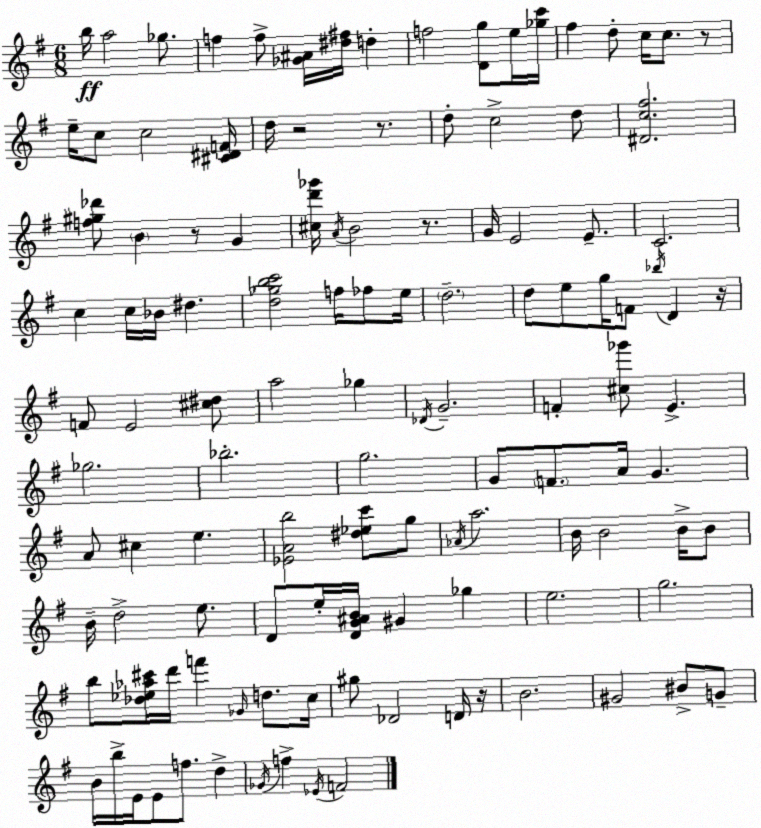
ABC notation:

X:1
T:
M:6/8
L:1/8
K:G
!ff!b/2 a4 _g3/2 | =f2 !accent!=f [_G^A]/2 [^d^f]/2 .=d2 | =f4 [Dg] e/2 [_gc']/2 | f2 .d c/2 c3/2 z |
!tenuto!e/2 c c4 [^C^D=F]/2 | d/2 z4 z3/2 | .d !accent!c4 d | [^Dcf]6 |
[=f^g_d'] B2 z =G2 | [^cd'_g']/2 {/A/2} B4 z3/2 | G/2 E4 !tenuto!E3/2 | C6 |
c2 c/2 _B/2 ^d3 | [d_gbc']4 =f/2 _f e/2 | !tenuto!d6 | d e g/2 =F {/_b/2} D2 z/2 |
=F E4 [^c^d] | a4 _g2 | {/_D/2} !tenuto!G6 | .=F2 [^c_g'] !accent!E3 |
_g6 | ._b6 | g6 | G =F3/2 A/2 G3 |
A ^c2 e3 | [_EAb]4 [^d_ec'] g | {/_A/2} =a6 | B/2 B4 !accent!B/2 B |
!tenuto!B/2 !accent!d4 e3/2 | D .e/2 [DG^AB]/2 ^G2 _g2 | e6 | g6 |
b [_d_e_a^c']/2 =d'/2 =f'2 {_G/2} =d3/2 =c/2 | ^g _D4 =D/2 z/2 | B6 | ^G4 !accent!^B !tenuto!=G |
B/2 !accent!b/2 E/2 E =f3/2 !accent!d2 | {/_G/2} !accent!=f2 {/_E/2} =F4 |]